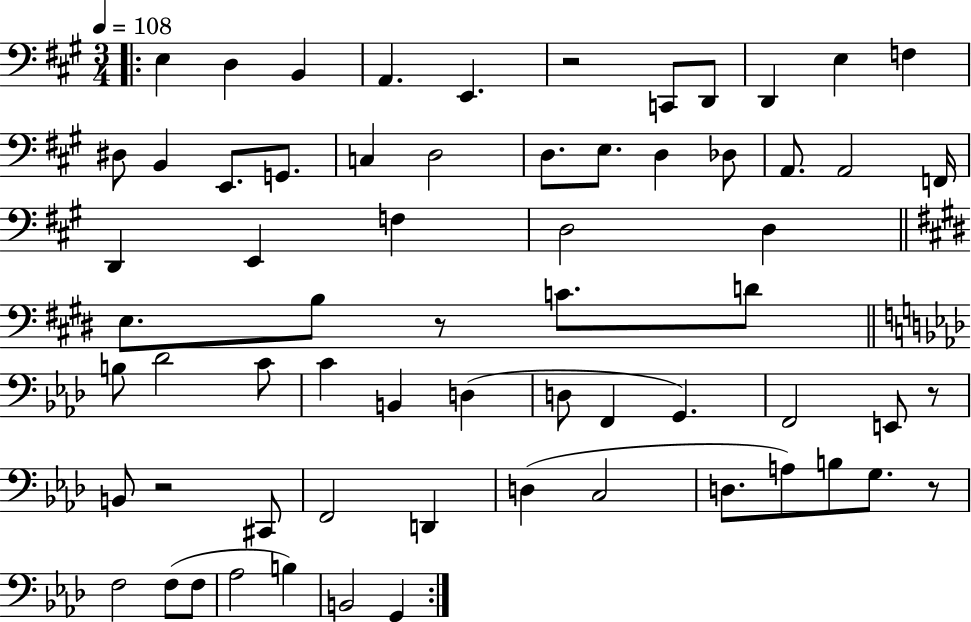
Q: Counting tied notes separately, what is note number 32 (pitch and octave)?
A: D4